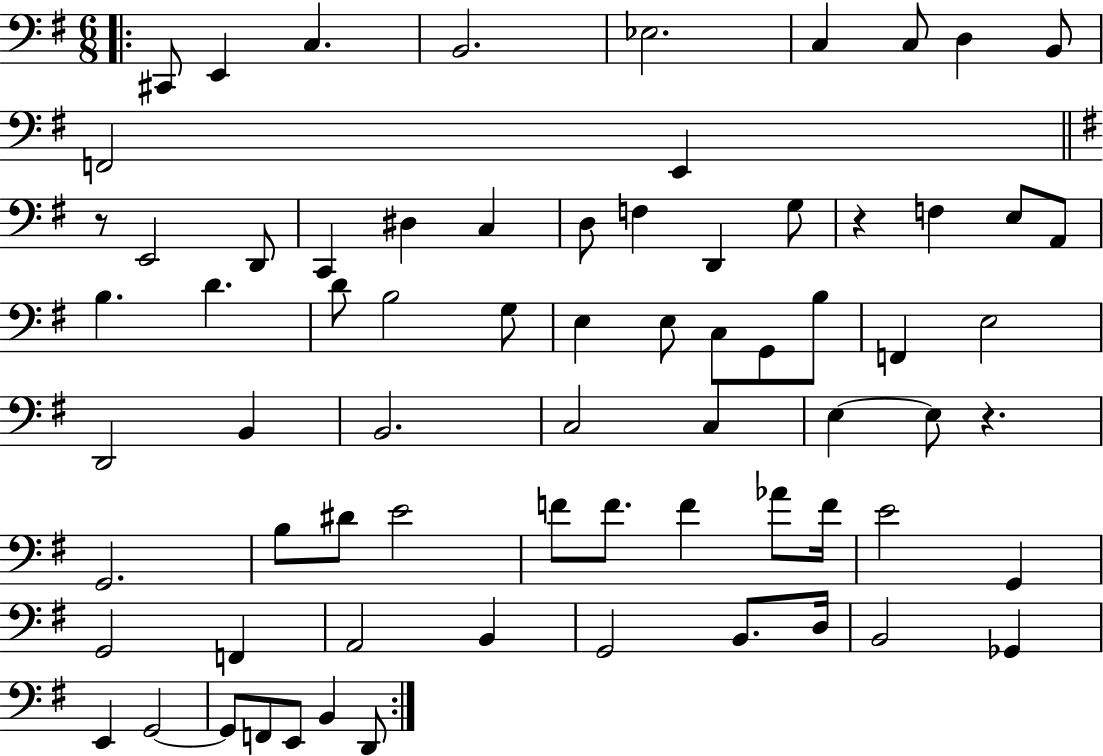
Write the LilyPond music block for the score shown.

{
  \clef bass
  \numericTimeSignature
  \time 6/8
  \key g \major
  \repeat volta 2 { \bar ".|:" cis,8 e,4 c4. | b,2. | ees2. | c4 c8 d4 b,8 | \break f,2 e,4 | \bar "||" \break \key g \major r8 e,2 d,8 | c,4 dis4 c4 | d8 f4 d,4 g8 | r4 f4 e8 a,8 | \break b4. d'4. | d'8 b2 g8 | e4 e8 c8 g,8 b8 | f,4 e2 | \break d,2 b,4 | b,2. | c2 c4 | e4~ e8 r4. | \break g,2. | b8 dis'8 e'2 | f'8 f'8. f'4 aes'8 f'16 | e'2 g,4 | \break g,2 f,4 | a,2 b,4 | g,2 b,8. d16 | b,2 ges,4 | \break e,4 g,2~ | g,8 f,8 e,8 b,4 d,8 | }
}